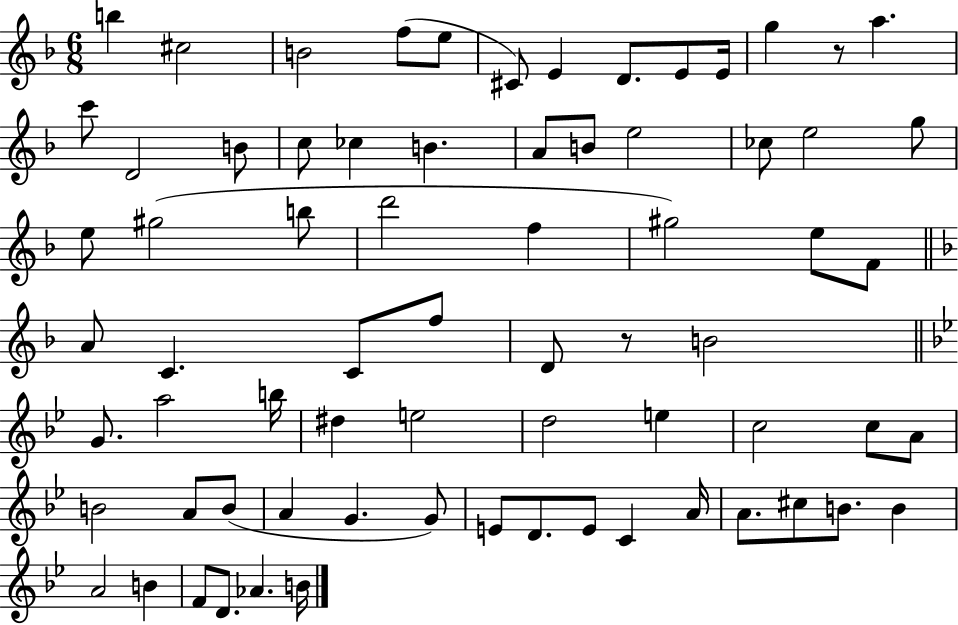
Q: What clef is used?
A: treble